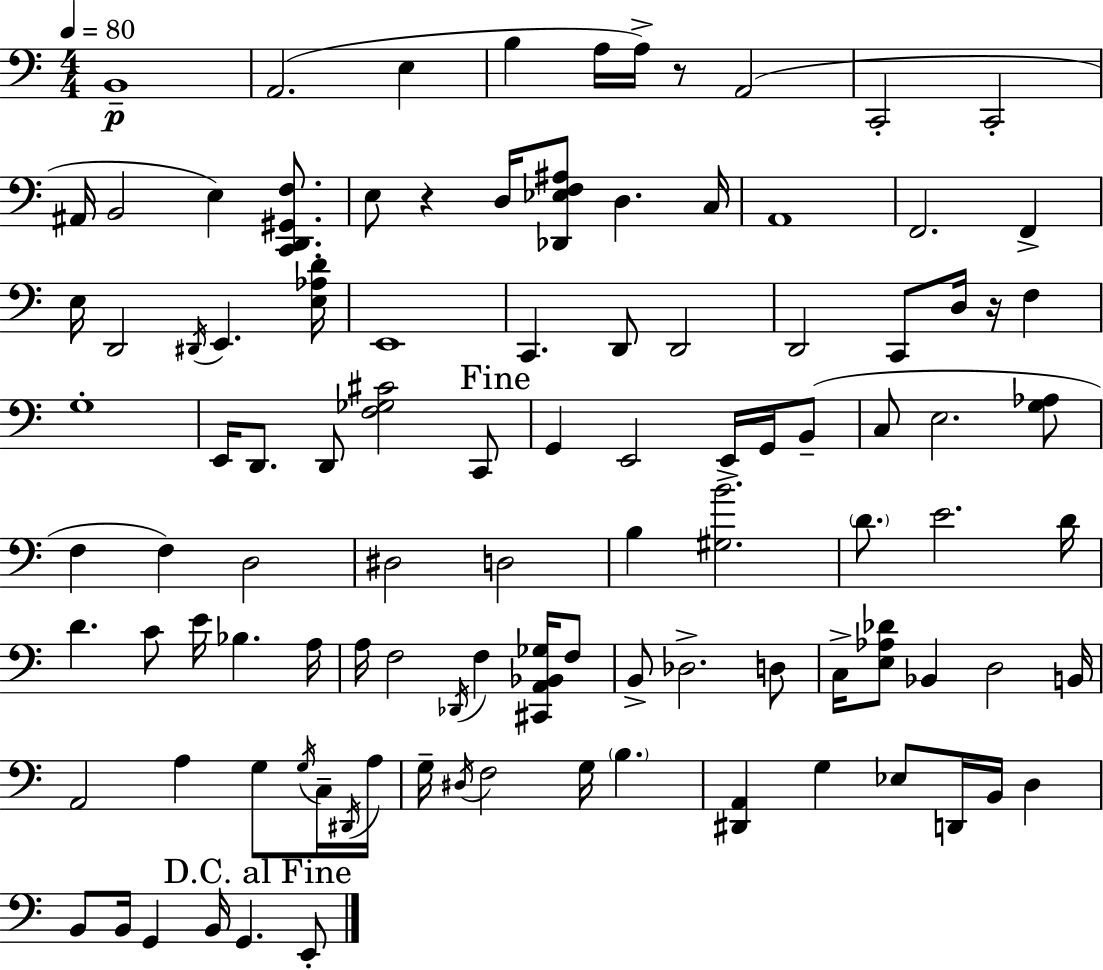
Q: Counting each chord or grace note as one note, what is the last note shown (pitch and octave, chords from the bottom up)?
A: E2